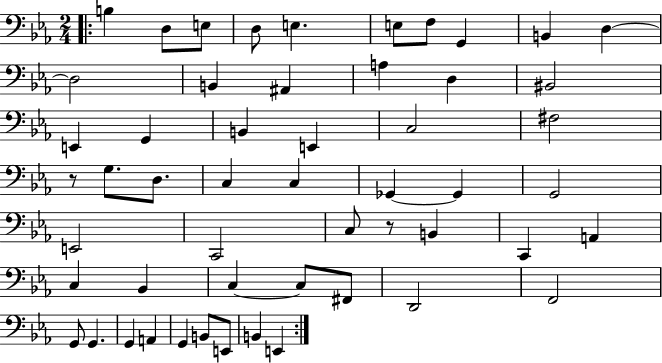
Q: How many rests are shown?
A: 2